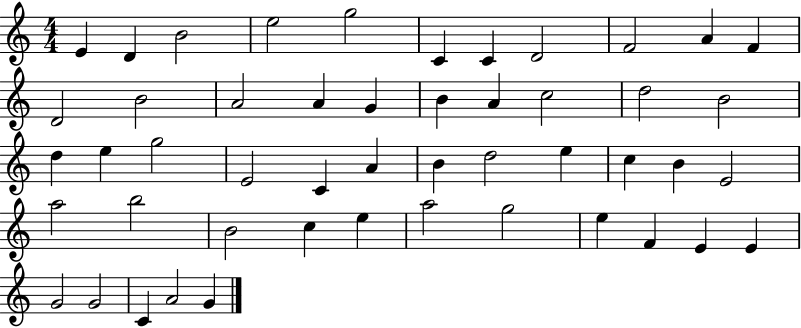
E4/q D4/q B4/h E5/h G5/h C4/q C4/q D4/h F4/h A4/q F4/q D4/h B4/h A4/h A4/q G4/q B4/q A4/q C5/h D5/h B4/h D5/q E5/q G5/h E4/h C4/q A4/q B4/q D5/h E5/q C5/q B4/q E4/h A5/h B5/h B4/h C5/q E5/q A5/h G5/h E5/q F4/q E4/q E4/q G4/h G4/h C4/q A4/h G4/q